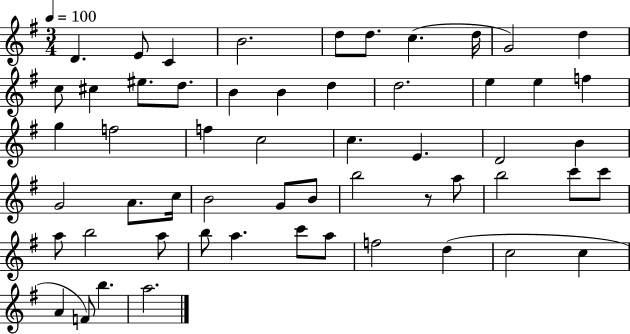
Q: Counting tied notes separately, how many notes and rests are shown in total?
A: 56